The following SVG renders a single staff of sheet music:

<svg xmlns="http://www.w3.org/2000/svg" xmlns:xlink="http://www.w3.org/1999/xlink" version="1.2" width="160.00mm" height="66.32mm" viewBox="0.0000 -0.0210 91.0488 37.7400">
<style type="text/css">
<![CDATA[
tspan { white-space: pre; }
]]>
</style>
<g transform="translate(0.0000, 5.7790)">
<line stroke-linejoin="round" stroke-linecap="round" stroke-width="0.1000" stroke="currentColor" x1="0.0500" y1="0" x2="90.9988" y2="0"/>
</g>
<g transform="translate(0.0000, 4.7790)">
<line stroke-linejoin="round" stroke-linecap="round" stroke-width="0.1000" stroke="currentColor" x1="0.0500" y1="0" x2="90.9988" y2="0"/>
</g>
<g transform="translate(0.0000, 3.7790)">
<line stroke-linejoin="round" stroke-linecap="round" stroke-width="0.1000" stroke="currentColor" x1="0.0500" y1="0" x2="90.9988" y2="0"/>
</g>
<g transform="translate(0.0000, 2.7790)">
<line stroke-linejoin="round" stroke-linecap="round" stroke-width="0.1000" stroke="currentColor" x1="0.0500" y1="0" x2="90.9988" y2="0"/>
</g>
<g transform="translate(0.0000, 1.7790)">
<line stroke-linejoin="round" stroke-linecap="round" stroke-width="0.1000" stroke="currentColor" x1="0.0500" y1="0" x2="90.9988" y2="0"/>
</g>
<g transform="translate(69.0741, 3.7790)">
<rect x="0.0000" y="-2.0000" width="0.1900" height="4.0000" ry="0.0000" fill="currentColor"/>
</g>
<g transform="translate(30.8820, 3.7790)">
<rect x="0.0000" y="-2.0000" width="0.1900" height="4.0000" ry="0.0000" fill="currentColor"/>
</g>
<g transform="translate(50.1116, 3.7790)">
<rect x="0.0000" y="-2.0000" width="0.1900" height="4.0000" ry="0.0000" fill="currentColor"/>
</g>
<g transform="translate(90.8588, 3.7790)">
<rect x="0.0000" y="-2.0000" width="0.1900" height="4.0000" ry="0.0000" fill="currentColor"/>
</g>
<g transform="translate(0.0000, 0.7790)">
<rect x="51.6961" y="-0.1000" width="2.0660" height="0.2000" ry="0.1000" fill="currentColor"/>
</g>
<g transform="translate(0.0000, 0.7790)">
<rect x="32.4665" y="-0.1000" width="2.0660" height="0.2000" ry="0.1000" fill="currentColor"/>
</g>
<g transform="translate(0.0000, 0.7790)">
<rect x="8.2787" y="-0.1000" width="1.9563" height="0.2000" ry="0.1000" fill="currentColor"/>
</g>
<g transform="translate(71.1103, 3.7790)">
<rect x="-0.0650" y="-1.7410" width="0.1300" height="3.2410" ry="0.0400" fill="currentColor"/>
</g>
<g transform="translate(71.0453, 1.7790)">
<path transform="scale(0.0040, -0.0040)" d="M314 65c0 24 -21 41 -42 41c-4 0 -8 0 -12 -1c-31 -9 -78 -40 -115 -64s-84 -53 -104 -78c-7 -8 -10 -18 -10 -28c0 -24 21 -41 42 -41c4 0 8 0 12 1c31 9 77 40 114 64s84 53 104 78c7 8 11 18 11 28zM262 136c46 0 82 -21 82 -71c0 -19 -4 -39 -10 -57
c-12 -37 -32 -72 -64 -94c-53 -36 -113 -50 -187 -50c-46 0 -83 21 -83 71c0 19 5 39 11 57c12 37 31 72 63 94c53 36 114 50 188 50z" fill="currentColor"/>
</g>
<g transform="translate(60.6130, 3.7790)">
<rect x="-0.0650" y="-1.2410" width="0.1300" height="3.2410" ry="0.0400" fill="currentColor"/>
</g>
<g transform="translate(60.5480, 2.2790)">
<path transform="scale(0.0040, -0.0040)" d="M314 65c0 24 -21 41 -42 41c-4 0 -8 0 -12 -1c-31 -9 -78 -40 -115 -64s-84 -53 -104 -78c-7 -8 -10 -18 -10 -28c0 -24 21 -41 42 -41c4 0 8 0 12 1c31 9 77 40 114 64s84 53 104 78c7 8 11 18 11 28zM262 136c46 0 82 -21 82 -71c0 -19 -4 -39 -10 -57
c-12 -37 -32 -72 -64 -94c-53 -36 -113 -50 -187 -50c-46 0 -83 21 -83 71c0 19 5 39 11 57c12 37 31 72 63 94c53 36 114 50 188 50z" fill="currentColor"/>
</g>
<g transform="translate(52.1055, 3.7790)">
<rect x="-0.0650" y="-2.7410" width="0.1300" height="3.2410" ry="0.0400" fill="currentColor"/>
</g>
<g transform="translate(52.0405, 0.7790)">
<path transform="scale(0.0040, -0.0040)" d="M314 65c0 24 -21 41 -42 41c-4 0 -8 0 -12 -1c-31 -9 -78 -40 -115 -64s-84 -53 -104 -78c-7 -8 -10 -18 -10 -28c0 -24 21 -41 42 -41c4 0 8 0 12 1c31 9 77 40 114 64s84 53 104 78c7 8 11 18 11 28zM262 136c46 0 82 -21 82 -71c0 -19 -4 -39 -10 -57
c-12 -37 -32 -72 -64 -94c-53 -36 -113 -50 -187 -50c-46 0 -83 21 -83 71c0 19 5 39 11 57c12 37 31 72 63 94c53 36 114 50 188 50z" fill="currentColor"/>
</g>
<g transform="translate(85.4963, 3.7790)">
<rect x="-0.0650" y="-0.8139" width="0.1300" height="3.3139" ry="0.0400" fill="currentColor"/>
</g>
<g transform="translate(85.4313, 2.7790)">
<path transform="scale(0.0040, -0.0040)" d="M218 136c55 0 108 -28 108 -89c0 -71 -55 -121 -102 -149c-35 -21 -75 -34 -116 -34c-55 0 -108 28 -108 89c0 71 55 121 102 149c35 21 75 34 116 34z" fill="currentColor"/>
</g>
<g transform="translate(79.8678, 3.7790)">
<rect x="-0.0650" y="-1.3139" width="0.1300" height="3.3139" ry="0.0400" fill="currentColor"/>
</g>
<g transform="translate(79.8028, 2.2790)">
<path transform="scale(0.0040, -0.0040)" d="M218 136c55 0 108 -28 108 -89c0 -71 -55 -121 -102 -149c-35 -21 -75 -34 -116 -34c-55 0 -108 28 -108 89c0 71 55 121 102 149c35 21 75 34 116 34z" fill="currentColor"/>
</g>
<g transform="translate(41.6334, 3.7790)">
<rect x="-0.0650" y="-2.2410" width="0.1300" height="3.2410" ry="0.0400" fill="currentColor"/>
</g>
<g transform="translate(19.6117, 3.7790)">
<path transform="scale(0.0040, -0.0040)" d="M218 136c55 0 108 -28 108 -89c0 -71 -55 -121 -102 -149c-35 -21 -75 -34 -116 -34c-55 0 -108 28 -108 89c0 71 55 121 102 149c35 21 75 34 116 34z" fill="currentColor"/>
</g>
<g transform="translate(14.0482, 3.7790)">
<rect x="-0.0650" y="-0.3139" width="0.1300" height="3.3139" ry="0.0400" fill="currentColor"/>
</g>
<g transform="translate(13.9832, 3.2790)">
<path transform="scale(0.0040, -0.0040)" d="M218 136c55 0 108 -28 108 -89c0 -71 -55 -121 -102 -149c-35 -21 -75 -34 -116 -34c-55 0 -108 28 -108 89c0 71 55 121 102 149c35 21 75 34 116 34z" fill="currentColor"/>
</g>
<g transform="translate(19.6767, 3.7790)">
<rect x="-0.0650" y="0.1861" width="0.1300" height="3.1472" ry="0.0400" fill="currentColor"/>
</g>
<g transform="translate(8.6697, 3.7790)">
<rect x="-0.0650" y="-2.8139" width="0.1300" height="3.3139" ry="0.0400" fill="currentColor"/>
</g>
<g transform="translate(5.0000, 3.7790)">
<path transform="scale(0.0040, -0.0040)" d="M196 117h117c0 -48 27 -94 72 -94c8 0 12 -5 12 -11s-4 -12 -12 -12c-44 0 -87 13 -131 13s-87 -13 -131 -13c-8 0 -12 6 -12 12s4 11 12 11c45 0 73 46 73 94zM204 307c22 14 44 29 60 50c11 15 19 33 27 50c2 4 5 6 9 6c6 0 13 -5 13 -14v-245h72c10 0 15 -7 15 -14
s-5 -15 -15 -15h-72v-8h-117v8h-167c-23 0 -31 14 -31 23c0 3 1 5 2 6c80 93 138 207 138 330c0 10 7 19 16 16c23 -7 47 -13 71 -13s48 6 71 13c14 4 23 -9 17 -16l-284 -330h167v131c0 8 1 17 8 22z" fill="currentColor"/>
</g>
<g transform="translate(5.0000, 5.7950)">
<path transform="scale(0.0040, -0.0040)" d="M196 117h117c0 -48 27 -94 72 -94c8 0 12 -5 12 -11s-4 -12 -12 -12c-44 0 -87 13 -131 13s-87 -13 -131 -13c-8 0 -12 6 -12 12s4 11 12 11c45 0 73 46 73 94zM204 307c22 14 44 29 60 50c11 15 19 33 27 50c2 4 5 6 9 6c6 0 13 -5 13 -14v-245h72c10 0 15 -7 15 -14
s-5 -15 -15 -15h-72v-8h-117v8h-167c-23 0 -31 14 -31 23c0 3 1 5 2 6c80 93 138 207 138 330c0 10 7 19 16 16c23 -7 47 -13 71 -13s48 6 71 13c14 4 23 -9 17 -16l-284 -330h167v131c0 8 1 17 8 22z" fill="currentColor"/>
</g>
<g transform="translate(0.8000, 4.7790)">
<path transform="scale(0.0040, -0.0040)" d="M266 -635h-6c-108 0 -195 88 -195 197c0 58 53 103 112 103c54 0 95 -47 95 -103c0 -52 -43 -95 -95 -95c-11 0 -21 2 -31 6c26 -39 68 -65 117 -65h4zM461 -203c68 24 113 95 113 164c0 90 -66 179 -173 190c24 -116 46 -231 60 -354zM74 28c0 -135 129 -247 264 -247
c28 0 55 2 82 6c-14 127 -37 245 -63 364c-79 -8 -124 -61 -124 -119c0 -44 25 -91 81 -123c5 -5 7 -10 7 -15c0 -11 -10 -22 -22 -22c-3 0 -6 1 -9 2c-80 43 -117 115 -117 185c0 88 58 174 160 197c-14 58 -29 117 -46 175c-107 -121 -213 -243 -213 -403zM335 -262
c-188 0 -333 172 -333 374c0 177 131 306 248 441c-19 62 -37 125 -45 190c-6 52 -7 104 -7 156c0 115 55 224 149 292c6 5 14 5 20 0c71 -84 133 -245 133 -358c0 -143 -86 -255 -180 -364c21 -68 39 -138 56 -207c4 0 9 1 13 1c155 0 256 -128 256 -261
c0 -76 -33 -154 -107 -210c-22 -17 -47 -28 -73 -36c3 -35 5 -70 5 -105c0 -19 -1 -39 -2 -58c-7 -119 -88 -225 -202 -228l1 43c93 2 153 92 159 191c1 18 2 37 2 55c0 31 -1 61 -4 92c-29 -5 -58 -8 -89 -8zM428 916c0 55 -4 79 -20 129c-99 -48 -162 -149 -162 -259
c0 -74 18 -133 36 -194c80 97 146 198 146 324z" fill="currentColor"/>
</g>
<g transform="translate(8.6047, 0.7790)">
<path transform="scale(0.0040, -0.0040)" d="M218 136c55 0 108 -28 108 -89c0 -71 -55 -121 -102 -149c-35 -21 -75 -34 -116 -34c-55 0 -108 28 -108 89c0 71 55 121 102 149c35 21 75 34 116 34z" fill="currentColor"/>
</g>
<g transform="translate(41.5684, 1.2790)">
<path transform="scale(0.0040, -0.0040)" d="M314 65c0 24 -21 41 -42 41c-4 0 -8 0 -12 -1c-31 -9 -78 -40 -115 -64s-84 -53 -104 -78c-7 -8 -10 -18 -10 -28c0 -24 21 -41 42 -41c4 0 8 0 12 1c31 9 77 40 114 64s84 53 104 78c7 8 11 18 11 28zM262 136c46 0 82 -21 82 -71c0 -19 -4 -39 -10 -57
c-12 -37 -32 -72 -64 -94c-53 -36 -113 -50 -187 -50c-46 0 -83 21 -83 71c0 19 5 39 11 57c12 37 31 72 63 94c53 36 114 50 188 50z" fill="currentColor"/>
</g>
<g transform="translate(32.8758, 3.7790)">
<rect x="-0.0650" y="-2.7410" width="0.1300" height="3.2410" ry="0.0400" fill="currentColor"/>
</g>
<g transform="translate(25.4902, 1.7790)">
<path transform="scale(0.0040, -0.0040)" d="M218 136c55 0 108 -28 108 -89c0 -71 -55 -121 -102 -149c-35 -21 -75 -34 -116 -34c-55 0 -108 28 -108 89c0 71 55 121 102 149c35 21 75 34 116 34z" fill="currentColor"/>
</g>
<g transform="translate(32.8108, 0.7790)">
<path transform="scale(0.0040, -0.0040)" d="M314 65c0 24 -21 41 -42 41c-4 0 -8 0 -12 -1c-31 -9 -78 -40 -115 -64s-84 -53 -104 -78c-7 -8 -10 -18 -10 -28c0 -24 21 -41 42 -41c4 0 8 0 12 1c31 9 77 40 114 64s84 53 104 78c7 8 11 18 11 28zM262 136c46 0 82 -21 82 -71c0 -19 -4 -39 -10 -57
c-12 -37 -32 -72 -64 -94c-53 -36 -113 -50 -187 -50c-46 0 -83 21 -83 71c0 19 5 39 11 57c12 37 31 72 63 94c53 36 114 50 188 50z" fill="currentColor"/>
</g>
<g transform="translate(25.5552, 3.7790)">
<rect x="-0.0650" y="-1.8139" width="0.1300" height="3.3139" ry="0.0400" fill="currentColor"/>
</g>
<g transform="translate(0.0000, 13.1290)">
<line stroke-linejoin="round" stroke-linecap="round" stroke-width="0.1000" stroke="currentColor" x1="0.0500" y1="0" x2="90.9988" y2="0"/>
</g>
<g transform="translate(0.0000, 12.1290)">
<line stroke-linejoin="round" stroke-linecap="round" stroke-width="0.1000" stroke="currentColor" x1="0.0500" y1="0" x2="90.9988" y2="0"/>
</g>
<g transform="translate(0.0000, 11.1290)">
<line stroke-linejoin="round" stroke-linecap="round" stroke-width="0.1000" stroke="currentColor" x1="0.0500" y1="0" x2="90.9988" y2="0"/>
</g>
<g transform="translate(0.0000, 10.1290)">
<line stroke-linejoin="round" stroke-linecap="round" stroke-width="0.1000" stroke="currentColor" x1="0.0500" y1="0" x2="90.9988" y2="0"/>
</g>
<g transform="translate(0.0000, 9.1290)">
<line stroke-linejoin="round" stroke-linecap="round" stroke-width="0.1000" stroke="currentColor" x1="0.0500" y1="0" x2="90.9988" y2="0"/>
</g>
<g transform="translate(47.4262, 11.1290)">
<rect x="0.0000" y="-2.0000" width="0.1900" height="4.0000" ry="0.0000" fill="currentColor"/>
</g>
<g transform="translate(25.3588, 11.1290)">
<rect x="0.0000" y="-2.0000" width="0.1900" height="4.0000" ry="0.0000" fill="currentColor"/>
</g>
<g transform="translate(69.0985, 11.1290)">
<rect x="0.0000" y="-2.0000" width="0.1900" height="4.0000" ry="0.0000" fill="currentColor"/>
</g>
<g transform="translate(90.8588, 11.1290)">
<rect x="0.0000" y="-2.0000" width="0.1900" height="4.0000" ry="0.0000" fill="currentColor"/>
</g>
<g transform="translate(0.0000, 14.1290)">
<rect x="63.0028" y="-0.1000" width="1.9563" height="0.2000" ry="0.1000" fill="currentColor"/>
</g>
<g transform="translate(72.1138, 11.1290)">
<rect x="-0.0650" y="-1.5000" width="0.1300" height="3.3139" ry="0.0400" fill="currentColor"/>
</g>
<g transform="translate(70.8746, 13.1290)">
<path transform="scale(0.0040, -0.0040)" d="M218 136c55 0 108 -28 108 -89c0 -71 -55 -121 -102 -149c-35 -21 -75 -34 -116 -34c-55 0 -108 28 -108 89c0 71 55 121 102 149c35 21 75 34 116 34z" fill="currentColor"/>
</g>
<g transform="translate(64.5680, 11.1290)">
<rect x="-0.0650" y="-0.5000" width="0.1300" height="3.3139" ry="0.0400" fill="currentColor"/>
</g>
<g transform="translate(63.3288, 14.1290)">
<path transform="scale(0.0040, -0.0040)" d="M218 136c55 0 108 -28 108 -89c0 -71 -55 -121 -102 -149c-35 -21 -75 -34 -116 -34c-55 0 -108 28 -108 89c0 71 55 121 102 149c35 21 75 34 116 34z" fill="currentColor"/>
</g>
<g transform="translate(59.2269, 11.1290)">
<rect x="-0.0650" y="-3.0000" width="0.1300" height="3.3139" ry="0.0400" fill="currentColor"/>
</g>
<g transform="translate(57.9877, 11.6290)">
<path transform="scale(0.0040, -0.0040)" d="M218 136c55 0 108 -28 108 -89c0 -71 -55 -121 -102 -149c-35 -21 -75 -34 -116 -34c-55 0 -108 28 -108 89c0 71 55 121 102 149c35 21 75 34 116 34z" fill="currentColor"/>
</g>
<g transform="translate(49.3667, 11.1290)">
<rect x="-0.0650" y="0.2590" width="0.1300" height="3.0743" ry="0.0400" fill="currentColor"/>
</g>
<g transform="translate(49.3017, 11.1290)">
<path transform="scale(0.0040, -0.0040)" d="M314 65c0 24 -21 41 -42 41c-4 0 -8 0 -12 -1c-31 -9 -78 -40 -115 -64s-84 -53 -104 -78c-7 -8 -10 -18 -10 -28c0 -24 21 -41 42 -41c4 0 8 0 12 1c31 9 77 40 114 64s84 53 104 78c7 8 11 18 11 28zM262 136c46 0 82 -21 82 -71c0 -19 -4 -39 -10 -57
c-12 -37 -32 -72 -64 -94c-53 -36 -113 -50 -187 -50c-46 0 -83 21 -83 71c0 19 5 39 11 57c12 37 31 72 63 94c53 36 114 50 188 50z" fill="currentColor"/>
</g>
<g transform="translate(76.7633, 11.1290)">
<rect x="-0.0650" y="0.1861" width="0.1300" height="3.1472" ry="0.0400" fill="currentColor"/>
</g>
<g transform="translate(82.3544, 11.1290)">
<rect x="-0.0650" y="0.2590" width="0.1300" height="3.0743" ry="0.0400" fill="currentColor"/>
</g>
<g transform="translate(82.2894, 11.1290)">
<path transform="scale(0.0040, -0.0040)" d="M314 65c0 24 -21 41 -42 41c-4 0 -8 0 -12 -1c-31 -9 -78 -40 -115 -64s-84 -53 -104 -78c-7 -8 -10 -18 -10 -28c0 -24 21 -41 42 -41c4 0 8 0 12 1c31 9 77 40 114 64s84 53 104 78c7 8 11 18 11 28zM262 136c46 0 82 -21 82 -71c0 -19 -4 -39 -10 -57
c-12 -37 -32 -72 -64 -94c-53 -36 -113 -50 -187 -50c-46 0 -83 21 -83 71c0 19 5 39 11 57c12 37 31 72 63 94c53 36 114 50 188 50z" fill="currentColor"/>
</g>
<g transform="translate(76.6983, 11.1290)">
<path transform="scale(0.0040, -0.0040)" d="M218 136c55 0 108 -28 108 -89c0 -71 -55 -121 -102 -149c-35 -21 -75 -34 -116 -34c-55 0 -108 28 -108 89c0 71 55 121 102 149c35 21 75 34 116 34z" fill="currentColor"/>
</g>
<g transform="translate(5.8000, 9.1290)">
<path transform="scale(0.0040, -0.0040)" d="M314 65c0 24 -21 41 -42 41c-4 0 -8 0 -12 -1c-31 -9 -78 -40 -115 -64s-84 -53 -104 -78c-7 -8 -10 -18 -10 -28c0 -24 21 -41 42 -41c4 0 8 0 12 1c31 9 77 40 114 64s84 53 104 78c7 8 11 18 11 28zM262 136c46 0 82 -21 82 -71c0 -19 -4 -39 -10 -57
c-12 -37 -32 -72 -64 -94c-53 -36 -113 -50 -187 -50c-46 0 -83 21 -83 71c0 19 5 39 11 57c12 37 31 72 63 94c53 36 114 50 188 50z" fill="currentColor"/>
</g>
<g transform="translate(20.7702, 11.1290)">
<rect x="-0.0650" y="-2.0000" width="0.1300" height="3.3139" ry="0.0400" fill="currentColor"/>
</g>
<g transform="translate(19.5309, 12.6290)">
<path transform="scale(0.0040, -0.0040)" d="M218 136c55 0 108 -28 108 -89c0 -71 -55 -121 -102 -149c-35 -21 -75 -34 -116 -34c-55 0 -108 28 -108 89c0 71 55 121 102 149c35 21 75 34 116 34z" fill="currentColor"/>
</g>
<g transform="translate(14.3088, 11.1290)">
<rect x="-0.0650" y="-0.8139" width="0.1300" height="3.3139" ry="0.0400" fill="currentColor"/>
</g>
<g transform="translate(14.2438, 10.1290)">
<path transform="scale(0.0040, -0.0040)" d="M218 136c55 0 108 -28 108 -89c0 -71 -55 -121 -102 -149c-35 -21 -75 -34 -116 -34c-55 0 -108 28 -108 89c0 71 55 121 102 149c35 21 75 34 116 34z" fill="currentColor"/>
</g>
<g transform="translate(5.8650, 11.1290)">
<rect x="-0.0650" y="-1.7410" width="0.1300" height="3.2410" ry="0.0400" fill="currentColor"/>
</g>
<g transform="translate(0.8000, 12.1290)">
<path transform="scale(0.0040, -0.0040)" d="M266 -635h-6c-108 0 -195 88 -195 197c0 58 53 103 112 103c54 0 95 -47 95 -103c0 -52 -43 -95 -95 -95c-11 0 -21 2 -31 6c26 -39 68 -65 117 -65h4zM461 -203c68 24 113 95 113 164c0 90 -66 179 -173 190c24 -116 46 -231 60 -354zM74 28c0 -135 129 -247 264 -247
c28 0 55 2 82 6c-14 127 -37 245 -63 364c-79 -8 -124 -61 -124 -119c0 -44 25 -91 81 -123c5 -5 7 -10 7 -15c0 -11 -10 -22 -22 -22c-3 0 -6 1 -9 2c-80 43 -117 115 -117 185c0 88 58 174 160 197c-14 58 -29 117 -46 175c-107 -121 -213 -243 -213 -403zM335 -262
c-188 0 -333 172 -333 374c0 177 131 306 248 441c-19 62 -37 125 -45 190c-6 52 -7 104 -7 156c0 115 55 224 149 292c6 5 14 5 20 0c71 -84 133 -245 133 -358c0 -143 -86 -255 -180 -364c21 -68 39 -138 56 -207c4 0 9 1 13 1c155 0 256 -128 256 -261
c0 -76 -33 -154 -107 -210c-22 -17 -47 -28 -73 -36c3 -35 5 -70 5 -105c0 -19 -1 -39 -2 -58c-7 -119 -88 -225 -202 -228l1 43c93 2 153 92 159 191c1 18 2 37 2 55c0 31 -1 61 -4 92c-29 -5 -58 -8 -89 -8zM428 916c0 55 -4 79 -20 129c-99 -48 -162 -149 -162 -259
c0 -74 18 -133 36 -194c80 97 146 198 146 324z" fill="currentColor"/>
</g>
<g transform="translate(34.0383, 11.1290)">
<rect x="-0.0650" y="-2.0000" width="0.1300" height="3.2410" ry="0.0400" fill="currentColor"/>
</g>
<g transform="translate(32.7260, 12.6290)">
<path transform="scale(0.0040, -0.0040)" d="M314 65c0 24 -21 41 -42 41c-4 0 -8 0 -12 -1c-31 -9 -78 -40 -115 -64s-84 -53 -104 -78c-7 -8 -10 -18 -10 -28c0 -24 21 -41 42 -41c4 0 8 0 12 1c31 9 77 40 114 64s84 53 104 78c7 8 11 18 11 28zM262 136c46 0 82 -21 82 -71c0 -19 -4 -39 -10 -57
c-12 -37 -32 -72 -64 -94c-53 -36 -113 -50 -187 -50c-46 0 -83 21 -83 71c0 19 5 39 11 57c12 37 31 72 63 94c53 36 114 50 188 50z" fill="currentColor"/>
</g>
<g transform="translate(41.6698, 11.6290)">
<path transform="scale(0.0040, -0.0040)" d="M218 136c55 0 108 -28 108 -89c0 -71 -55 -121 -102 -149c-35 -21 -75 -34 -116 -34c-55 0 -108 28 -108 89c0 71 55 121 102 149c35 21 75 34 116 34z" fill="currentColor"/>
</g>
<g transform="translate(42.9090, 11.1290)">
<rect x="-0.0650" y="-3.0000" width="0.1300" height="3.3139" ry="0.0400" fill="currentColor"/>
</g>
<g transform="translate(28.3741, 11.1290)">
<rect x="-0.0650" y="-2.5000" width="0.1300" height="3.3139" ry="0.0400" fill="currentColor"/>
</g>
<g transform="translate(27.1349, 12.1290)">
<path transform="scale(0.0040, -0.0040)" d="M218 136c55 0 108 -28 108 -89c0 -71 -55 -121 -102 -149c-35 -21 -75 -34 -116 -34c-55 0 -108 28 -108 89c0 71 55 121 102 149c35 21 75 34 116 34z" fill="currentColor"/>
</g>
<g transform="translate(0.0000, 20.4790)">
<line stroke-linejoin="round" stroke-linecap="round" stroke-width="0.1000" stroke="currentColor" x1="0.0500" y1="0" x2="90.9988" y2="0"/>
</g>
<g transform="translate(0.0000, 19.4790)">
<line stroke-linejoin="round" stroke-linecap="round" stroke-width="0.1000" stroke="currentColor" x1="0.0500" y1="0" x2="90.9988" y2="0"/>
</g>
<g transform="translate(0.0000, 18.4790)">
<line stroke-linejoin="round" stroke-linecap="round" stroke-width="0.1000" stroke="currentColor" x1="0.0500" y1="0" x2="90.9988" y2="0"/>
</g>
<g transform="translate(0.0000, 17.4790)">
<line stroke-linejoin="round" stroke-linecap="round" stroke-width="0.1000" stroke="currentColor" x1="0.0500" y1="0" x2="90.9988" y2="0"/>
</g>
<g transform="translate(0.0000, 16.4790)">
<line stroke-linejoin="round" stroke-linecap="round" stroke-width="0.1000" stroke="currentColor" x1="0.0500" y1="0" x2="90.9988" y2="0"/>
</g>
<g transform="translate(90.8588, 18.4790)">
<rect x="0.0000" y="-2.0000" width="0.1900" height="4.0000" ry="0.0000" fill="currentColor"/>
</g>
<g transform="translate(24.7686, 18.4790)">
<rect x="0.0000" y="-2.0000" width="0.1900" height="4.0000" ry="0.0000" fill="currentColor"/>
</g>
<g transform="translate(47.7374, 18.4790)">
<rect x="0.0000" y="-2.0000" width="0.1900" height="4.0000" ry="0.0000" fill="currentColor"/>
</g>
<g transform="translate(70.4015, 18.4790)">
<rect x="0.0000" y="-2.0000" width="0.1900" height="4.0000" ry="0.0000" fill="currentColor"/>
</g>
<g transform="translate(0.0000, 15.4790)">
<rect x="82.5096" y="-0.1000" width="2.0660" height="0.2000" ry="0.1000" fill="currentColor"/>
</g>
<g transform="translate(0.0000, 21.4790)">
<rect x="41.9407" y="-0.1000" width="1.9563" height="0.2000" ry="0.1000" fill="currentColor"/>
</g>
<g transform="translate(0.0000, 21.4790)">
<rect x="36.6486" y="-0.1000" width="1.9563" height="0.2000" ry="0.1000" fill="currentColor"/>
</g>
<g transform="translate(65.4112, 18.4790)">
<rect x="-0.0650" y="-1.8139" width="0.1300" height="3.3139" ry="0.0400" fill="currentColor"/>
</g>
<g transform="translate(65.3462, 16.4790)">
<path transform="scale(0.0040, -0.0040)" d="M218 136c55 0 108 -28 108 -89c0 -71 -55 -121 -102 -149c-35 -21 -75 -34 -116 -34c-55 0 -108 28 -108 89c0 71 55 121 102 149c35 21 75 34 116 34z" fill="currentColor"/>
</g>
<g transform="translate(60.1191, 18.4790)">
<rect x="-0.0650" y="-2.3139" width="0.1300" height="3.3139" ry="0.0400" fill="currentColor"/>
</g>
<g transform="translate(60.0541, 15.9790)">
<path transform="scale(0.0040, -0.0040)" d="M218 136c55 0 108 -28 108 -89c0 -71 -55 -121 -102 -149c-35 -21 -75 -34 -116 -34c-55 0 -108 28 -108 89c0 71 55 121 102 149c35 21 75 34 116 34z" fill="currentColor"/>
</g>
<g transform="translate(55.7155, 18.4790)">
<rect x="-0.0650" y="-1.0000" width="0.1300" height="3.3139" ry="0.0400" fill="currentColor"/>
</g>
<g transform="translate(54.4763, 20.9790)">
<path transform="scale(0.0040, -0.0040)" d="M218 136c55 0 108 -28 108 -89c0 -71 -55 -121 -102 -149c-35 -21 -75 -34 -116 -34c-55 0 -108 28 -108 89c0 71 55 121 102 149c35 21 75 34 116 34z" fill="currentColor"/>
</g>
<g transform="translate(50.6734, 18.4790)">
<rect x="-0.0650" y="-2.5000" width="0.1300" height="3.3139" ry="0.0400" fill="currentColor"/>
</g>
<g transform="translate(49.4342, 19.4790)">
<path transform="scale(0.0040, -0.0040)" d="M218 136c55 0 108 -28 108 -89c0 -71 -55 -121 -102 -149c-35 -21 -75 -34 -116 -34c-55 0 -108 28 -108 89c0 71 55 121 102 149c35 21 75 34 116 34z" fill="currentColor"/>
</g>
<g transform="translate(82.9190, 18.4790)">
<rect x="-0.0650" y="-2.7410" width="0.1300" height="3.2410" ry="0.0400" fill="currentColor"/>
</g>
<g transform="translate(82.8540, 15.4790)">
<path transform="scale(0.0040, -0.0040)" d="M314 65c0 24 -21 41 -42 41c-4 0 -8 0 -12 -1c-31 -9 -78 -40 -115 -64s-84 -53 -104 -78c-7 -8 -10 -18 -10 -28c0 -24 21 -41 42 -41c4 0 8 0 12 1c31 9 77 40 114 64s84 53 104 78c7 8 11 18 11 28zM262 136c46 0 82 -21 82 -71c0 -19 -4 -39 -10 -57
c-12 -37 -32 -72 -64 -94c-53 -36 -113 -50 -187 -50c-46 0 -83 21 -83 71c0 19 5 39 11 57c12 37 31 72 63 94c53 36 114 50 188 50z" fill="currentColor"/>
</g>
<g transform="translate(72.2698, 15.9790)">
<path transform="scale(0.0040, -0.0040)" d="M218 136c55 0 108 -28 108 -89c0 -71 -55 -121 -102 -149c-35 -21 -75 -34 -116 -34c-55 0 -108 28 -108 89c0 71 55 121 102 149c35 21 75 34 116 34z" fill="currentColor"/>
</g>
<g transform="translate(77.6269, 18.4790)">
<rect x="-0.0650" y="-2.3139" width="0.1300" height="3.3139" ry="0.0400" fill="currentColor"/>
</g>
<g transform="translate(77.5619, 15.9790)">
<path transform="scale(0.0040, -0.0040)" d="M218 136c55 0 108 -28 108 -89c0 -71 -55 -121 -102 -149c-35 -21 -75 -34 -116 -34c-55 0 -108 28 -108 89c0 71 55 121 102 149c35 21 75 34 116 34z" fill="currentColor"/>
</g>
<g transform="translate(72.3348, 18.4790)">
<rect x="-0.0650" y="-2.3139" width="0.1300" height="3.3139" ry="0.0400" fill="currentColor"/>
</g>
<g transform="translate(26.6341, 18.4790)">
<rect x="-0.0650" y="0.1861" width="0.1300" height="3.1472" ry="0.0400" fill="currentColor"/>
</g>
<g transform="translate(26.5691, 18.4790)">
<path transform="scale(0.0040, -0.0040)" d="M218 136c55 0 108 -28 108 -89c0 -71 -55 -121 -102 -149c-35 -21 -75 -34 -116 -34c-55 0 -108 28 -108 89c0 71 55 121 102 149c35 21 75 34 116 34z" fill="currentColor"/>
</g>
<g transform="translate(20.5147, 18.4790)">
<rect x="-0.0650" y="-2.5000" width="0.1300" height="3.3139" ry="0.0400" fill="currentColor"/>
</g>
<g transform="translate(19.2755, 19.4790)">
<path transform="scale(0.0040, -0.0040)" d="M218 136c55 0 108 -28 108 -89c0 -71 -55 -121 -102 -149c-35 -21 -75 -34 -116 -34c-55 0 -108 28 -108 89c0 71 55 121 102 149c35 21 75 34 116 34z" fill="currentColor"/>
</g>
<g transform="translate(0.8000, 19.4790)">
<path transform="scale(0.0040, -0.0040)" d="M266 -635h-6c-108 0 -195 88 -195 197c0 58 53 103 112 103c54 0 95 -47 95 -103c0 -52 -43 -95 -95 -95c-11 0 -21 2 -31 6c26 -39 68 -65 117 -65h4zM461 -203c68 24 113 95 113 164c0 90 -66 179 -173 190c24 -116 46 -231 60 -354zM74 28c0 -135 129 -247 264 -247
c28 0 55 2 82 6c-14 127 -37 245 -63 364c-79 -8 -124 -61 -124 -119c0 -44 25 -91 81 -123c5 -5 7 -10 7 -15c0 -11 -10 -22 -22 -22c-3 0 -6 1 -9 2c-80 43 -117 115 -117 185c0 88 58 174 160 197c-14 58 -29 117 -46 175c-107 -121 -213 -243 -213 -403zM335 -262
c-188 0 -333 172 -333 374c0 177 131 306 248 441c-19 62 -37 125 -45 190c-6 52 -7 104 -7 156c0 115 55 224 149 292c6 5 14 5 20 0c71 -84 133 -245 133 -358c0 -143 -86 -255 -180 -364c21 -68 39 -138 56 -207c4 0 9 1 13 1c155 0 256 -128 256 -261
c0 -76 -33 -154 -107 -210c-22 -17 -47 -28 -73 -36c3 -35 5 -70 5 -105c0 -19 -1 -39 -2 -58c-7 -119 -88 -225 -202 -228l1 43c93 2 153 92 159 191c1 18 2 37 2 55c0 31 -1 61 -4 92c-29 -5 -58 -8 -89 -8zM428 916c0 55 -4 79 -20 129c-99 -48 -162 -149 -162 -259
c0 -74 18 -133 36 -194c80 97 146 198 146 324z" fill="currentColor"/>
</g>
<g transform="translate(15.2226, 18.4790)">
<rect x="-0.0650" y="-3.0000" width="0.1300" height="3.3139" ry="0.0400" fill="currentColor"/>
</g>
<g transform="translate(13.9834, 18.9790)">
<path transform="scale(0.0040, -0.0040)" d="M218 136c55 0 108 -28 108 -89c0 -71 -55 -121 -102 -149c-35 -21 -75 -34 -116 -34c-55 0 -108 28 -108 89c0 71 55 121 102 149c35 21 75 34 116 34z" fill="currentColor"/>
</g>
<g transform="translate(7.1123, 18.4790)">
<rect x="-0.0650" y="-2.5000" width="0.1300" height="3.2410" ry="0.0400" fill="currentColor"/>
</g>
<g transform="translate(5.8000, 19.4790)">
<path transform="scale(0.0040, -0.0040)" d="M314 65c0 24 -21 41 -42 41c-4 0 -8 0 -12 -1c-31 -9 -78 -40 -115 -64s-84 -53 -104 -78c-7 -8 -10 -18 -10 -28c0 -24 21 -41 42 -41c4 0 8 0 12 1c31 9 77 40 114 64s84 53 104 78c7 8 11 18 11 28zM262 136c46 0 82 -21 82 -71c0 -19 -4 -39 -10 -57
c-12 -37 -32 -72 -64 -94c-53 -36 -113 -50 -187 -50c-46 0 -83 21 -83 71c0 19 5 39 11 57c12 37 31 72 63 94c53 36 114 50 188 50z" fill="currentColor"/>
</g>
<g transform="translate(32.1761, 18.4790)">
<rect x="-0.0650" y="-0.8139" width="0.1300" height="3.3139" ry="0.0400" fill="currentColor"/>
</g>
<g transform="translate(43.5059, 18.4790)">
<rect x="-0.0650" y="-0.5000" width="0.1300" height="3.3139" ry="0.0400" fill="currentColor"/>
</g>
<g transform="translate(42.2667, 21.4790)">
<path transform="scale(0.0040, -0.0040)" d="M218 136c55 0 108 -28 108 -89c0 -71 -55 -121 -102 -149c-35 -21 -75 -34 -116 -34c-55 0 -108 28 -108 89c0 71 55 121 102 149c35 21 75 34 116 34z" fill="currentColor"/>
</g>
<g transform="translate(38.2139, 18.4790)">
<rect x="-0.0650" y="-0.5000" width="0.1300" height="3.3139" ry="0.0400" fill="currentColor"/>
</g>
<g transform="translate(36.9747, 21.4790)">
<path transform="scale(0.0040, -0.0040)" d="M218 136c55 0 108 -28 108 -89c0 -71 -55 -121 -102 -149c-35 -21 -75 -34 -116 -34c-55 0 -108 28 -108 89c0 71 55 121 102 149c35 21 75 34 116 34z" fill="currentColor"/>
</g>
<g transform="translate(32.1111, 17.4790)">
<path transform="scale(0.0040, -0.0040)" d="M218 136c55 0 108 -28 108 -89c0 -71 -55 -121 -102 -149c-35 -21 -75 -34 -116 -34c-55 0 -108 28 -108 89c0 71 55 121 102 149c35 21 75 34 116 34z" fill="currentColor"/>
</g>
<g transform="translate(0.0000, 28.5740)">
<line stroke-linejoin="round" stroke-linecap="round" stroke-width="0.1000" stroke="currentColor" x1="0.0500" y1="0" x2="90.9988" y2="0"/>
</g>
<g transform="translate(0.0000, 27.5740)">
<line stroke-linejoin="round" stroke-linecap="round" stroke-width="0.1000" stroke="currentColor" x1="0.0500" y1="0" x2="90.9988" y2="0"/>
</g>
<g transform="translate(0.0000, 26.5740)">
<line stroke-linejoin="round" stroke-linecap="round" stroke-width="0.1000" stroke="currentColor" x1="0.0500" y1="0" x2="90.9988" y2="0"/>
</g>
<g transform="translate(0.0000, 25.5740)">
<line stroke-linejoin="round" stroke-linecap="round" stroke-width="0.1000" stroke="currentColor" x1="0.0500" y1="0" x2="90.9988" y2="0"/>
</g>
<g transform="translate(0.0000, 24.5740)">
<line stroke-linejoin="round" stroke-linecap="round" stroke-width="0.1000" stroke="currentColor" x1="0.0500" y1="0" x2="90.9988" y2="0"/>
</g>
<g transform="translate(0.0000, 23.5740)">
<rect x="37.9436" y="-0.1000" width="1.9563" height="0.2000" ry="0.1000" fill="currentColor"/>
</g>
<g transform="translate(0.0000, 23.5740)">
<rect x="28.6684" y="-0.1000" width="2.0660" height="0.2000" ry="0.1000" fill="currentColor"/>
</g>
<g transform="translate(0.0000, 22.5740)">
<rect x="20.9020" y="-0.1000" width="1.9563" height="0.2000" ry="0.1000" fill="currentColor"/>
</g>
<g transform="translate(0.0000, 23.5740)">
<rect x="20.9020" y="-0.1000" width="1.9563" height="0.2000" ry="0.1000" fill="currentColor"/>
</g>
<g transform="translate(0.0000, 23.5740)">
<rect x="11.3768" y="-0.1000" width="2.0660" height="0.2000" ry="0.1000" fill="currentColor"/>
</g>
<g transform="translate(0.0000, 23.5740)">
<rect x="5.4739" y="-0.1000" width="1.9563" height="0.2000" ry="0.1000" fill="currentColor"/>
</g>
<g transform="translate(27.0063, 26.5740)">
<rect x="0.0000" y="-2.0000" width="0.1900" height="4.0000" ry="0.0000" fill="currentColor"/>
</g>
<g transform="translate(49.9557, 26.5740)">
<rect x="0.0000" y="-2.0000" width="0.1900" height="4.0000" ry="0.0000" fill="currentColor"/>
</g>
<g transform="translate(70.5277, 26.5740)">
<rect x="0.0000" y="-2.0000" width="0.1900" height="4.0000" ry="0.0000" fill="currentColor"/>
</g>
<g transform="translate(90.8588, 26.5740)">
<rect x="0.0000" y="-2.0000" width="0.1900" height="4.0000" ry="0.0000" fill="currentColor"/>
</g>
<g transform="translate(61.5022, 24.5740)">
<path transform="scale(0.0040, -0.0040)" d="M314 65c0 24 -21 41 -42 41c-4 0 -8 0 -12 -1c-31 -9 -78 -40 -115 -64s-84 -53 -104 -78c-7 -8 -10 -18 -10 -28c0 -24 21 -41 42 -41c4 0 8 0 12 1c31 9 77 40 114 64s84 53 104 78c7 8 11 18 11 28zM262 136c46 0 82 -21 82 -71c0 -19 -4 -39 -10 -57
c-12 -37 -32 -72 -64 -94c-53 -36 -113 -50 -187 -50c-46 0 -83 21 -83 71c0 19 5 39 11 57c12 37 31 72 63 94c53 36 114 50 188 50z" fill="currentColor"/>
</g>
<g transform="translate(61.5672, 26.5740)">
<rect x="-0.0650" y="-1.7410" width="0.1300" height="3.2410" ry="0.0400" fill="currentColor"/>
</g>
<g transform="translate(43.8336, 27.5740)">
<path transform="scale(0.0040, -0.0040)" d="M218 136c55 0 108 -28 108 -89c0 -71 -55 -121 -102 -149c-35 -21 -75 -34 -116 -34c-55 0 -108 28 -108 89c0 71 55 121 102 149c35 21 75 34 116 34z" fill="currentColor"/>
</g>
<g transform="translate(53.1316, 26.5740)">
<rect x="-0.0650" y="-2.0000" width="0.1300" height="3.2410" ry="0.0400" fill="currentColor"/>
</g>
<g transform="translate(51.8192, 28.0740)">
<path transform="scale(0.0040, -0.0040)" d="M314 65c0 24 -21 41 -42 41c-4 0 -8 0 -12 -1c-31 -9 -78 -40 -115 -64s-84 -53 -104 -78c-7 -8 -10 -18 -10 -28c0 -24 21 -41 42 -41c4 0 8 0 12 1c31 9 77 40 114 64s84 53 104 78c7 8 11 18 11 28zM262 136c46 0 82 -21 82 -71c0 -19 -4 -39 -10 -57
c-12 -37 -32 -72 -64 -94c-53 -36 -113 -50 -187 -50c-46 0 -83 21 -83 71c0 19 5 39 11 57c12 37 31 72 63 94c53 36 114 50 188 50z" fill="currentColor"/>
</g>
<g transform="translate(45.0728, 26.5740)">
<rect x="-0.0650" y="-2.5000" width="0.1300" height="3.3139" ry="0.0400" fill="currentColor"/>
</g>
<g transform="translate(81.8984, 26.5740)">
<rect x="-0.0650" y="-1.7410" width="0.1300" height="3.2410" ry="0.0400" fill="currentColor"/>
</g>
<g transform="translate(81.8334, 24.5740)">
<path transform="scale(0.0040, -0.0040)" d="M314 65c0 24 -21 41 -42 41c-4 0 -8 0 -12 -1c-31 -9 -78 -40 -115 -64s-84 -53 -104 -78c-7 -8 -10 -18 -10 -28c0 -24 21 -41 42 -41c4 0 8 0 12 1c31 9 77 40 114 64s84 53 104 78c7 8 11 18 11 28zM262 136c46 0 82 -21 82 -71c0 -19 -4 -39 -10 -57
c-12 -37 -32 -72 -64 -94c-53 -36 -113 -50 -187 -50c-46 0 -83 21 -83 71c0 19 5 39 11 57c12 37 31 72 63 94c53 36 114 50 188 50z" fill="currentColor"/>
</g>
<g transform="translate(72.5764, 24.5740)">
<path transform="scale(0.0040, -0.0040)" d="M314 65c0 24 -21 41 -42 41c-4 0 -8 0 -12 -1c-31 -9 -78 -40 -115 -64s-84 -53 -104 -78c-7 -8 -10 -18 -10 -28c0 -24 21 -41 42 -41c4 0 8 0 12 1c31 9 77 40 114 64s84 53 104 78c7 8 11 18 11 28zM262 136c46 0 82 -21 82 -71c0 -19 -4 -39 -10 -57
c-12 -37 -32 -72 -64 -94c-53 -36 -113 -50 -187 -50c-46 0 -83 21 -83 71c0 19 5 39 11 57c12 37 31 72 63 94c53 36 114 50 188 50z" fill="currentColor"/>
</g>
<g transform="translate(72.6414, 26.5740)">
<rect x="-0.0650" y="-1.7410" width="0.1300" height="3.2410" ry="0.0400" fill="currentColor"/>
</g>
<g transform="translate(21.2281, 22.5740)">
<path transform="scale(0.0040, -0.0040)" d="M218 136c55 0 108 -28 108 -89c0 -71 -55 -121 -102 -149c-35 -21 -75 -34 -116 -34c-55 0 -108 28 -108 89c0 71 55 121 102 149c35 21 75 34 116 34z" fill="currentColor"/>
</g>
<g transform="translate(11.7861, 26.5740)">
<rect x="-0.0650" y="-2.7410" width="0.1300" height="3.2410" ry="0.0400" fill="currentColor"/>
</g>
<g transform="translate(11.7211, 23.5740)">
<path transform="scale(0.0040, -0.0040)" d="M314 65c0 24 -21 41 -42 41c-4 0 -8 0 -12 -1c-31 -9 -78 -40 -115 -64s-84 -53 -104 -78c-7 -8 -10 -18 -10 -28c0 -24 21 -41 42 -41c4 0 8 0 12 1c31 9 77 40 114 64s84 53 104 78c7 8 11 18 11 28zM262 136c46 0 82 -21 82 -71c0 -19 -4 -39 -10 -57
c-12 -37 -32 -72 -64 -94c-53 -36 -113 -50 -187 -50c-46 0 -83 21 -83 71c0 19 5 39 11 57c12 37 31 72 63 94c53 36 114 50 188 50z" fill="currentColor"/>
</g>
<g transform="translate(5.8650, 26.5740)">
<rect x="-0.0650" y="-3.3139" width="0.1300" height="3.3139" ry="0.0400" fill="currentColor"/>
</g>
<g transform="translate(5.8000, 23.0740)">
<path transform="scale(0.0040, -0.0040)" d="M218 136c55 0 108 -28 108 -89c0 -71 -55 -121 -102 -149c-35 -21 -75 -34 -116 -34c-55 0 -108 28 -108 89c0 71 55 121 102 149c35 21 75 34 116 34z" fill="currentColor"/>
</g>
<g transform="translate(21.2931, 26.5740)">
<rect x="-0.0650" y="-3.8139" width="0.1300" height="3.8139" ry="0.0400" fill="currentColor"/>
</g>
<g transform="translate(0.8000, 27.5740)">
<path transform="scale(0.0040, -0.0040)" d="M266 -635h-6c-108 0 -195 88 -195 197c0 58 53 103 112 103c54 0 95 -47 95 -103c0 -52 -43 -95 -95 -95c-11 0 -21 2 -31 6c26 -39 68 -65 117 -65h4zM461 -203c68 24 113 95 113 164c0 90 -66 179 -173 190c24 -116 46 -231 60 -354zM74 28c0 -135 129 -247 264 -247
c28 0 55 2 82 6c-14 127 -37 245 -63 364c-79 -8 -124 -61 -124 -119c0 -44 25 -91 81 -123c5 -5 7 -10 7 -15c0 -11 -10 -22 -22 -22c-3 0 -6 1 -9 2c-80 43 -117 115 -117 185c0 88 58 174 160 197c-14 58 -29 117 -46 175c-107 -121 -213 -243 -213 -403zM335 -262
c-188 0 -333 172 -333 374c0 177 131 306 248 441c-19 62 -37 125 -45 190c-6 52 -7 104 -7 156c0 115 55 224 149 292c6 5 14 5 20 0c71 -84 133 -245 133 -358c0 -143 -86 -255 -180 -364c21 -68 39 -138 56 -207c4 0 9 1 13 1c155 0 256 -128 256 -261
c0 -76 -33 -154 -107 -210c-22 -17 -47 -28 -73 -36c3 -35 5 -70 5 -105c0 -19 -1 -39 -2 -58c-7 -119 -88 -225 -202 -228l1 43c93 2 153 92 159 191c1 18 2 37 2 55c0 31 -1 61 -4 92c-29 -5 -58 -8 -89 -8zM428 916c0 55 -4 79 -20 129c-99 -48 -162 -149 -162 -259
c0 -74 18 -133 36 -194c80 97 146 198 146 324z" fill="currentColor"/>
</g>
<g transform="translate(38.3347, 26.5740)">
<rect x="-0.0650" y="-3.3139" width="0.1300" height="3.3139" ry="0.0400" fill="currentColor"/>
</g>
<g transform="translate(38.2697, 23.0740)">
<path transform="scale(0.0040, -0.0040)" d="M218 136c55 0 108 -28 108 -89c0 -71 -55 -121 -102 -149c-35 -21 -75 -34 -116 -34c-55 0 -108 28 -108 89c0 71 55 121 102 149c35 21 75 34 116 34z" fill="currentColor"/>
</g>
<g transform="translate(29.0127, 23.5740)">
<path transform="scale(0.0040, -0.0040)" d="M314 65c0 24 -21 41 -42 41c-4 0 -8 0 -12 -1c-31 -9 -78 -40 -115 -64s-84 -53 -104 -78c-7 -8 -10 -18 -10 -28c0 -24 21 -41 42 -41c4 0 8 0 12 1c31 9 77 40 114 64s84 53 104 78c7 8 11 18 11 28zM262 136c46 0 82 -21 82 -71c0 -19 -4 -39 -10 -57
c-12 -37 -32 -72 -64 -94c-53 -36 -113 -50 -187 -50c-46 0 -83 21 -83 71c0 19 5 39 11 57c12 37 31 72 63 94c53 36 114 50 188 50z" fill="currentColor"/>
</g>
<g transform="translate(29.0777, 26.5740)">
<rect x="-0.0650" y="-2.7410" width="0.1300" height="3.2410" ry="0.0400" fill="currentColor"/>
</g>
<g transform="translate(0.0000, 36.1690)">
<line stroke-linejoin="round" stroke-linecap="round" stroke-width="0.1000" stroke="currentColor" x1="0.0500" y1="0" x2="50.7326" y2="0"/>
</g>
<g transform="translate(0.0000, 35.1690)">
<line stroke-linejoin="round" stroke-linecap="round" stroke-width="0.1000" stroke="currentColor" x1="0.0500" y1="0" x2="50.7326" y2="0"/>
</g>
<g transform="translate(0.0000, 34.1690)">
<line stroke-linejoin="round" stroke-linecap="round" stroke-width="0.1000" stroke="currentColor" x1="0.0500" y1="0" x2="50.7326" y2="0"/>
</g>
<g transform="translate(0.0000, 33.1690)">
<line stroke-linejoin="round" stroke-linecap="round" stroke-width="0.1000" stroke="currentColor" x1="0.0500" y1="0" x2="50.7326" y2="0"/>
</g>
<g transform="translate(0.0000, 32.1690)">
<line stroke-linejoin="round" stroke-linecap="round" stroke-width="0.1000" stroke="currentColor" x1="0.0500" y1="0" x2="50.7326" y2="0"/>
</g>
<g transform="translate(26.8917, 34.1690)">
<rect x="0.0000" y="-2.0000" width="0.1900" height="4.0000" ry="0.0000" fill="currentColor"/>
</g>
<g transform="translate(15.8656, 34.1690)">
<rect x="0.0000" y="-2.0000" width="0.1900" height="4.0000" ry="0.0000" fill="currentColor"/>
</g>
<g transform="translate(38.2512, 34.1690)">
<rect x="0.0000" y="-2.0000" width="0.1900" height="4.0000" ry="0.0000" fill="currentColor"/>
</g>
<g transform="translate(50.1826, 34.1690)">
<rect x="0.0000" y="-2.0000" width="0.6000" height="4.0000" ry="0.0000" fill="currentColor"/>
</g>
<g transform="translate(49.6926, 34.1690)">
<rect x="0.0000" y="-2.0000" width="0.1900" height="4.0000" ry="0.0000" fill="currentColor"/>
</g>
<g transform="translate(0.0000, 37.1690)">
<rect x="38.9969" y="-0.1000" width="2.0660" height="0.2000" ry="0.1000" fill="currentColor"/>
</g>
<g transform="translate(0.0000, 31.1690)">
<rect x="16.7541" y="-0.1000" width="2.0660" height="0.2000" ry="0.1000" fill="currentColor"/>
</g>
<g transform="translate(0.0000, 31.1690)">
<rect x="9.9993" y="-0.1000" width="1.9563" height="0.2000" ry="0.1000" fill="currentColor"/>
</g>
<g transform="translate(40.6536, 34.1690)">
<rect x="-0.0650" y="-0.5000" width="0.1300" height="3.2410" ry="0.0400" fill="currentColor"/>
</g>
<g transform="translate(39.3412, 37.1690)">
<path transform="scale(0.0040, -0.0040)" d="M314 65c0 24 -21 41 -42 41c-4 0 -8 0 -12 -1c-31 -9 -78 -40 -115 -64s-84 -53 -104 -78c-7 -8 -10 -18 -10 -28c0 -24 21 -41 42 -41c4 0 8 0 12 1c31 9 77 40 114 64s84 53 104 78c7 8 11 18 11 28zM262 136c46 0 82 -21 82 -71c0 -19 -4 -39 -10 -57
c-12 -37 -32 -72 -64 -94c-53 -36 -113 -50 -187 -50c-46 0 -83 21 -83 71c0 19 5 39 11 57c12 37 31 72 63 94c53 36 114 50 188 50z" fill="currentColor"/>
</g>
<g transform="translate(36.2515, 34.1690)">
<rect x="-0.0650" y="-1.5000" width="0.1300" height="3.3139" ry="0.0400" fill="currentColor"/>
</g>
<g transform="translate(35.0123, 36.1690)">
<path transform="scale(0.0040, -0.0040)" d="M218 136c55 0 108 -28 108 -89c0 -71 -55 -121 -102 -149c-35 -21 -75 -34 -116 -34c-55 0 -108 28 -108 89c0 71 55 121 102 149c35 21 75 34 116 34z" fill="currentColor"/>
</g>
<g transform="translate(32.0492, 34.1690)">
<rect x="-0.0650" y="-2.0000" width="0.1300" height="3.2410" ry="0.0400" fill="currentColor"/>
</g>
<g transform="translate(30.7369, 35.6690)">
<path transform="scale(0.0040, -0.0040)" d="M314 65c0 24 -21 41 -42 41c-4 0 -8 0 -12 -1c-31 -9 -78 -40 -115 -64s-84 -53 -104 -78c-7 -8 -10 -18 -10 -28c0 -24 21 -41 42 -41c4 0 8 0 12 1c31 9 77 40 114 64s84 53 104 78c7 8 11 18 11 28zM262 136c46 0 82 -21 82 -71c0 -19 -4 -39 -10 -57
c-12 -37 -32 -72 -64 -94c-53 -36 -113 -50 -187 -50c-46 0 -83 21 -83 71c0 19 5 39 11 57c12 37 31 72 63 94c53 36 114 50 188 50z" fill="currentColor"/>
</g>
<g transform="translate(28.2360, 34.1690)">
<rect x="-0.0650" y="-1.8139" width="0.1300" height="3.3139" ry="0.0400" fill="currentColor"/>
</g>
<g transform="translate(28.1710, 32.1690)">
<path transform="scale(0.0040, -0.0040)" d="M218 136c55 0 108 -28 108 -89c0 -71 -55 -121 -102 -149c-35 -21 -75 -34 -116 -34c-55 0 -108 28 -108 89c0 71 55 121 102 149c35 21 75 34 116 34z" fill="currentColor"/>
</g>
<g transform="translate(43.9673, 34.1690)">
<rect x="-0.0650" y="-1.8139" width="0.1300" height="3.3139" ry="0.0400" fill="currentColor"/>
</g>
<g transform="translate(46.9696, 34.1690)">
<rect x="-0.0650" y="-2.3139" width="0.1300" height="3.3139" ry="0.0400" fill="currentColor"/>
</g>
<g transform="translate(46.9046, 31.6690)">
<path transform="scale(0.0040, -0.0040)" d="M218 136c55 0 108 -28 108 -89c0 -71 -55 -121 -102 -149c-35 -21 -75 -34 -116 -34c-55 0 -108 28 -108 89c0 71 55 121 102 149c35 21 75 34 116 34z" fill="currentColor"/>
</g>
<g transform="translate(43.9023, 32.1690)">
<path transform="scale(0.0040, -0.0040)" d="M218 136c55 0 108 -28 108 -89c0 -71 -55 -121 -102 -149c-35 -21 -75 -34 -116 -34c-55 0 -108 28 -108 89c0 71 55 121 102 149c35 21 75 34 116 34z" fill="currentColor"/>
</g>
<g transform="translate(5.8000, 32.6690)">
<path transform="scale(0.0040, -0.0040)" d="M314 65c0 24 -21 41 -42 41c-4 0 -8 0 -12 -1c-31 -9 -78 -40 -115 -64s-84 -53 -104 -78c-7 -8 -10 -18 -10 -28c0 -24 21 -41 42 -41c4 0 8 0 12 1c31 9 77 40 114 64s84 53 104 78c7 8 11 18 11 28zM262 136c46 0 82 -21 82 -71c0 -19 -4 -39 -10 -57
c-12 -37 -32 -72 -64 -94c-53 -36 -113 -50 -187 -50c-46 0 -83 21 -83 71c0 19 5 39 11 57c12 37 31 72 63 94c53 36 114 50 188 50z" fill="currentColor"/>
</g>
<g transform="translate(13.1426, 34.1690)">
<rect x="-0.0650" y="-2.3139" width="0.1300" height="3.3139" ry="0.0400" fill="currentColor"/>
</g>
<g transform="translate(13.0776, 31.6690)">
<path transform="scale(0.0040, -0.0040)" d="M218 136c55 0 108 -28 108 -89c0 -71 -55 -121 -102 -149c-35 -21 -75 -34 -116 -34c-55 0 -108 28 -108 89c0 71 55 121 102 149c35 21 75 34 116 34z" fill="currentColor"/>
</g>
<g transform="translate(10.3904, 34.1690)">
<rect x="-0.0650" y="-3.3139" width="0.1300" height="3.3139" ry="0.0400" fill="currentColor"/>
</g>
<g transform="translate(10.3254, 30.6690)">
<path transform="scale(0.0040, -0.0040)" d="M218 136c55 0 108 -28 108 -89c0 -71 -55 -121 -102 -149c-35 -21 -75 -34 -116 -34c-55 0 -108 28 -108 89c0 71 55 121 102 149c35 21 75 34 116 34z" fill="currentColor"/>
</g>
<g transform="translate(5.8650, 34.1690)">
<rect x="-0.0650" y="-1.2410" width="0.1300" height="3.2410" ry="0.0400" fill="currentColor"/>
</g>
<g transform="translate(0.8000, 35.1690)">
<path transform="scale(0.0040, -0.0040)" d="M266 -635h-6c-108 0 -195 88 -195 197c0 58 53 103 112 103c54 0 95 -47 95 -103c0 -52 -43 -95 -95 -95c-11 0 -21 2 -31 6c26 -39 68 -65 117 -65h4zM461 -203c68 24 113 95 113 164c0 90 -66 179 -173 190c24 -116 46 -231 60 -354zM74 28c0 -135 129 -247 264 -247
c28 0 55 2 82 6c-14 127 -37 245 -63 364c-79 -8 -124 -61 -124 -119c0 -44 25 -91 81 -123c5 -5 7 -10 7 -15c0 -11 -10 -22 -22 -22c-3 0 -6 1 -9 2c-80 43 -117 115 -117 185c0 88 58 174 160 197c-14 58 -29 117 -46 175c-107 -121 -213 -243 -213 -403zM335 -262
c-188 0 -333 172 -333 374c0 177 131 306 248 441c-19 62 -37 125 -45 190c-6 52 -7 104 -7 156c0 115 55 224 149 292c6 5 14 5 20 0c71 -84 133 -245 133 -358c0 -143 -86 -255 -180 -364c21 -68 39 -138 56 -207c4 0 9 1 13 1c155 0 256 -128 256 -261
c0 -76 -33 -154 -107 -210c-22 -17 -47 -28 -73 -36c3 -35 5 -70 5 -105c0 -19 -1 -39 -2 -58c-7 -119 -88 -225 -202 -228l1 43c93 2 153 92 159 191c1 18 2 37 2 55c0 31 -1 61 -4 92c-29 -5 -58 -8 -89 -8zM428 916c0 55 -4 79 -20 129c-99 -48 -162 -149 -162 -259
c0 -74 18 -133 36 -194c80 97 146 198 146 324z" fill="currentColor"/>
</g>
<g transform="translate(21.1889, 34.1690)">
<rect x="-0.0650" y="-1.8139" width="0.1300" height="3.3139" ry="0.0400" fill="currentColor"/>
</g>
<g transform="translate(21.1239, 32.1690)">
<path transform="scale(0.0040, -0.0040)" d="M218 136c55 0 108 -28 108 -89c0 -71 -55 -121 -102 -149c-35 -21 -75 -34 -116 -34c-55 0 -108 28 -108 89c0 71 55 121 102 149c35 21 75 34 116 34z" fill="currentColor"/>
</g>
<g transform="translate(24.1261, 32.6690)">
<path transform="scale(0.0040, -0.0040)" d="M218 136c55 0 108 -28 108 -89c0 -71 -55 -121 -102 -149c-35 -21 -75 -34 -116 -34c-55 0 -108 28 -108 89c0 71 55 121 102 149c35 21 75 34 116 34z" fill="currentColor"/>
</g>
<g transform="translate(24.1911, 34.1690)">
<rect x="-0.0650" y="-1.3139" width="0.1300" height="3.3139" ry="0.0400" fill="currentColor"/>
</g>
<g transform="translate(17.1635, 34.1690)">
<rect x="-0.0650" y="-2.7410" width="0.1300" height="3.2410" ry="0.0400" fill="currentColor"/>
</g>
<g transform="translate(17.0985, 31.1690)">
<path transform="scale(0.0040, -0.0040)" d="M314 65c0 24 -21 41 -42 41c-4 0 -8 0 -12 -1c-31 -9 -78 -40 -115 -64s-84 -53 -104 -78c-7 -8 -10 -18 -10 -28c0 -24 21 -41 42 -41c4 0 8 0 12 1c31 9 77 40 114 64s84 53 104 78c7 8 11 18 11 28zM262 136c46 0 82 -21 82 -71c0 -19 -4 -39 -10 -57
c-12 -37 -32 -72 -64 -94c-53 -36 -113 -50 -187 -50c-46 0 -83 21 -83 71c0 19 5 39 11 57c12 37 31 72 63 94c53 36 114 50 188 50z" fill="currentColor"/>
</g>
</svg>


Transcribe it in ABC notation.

X:1
T:
M:4/4
L:1/8
K:C
a2 c2 B2 f2 | a4 g4 | a4 e4 | f4 e2 d2 |
f4 d2 F2 | G2 F4 A2 | B4 A2 C2 | E2 B2 B4 |
G4 A2 G2 | B2 d2 C2 C2 | G2 D2 g2 f2 | g2 g2 a4 |
b2 a4 c'2 | a4 b2 G2 | F4 f4 | f4 f4 |
e4 b2 g2 | a4 f2 e2 | f2 F4 E2 | C4 f2 g2 |]